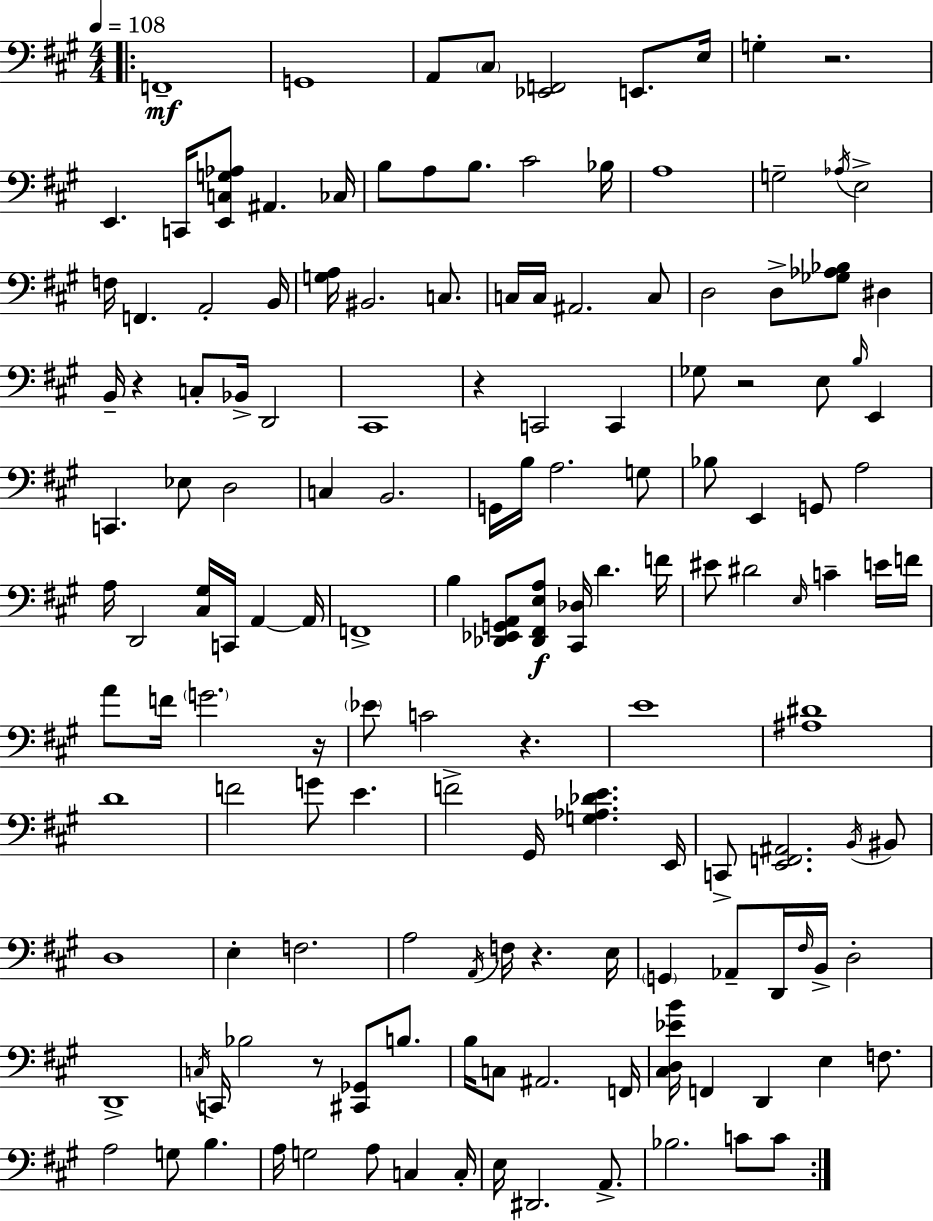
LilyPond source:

{
  \clef bass
  \numericTimeSignature
  \time 4/4
  \key a \major
  \tempo 4 = 108
  \repeat volta 2 { \bar ".|:" f,1--\mf | g,1 | a,8 \parenthesize cis8 <ees, f,>2 e,8. e16 | g4-. r2. | \break e,4. c,16 <e, c g aes>8 ais,4. ces16 | b8 a8 b8. cis'2 bes16 | a1 | g2-- \acciaccatura { aes16 } e2-> | \break f16 f,4. a,2-. b,16 | <g a>16 bis,2. c8. | c16 c16 ais,2. c8 | d2 d8-> <ges aes bes>8 dis4 | \break b,16-- r4 c8-. bes,16-> d,2 | cis,1 | r4 c,2 c,4 | ges8 r2 e8 \grace { b16 } e,4 | \break c,4. ees8 d2 | c4 b,2. | g,16 b16 a2. g8 | bes8 e,4 g,8 a2 | \break a16 d,2 <cis gis>16 c,16 a,4~ a,16 | f,1-> | b4 <des, ees, g, a,>8 <des, fis, e a>8\f <cis, des>16 d'4. f'16 | eis'8 dis'2 \grace { e16 } c'4-- e'16 f'16 | \break a'8 f'16 \parenthesize g'2. r16 | \parenthesize ees'8 c'2 r4. | e'1 | <ais dis'>1 | \break d'1 | f'2 g'8 e'4. | f'2-> gis,16 <g aes des' e'>4. e,16 | c,8-> <e, f, ais,>2. \acciaccatura { b,16 } bis,8 | \break d1 | e4-. f2. | a2 \acciaccatura { a,16 } f16 r4. e16 | \parenthesize g,4 aes,8-- d,16 \grace { fis16 } b,16-> d2-. | \break d,1-> | \acciaccatura { c16 } c,16 bes2 r8 <cis, ges,>8 b8. | b16 c8 ais,2. f,16 | <cis d ees' b'>16 f,4 d,4 e4 f8. | \break a2 g8 b4. | a16 g2 a8 c4 c16-. | e16 dis,2. a,8.-> | bes2. c'8 c'8 | \break }
}